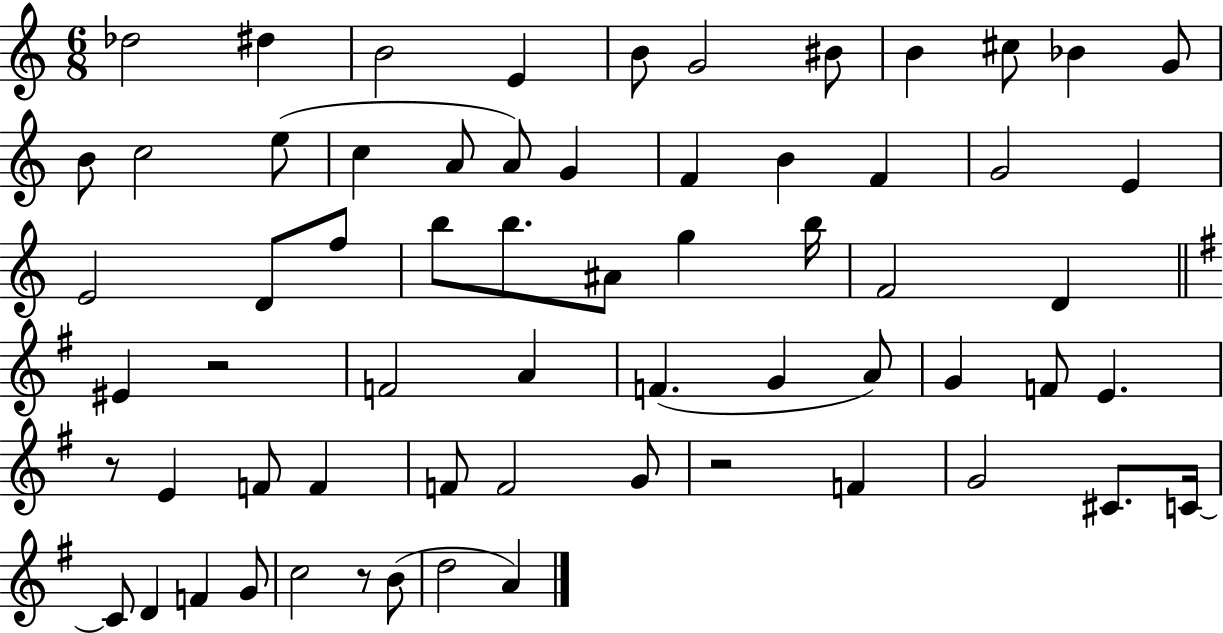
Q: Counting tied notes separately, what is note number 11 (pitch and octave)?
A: G4